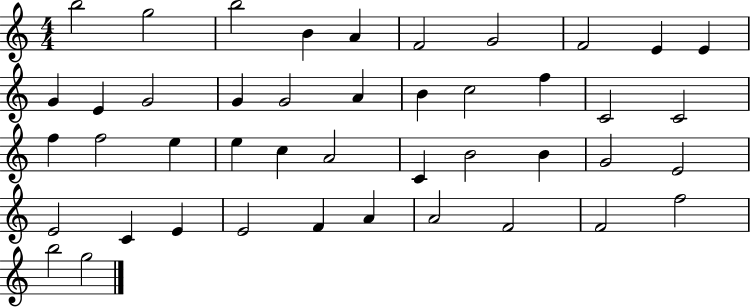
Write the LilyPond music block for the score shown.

{
  \clef treble
  \numericTimeSignature
  \time 4/4
  \key c \major
  b''2 g''2 | b''2 b'4 a'4 | f'2 g'2 | f'2 e'4 e'4 | \break g'4 e'4 g'2 | g'4 g'2 a'4 | b'4 c''2 f''4 | c'2 c'2 | \break f''4 f''2 e''4 | e''4 c''4 a'2 | c'4 b'2 b'4 | g'2 e'2 | \break e'2 c'4 e'4 | e'2 f'4 a'4 | a'2 f'2 | f'2 f''2 | \break b''2 g''2 | \bar "|."
}